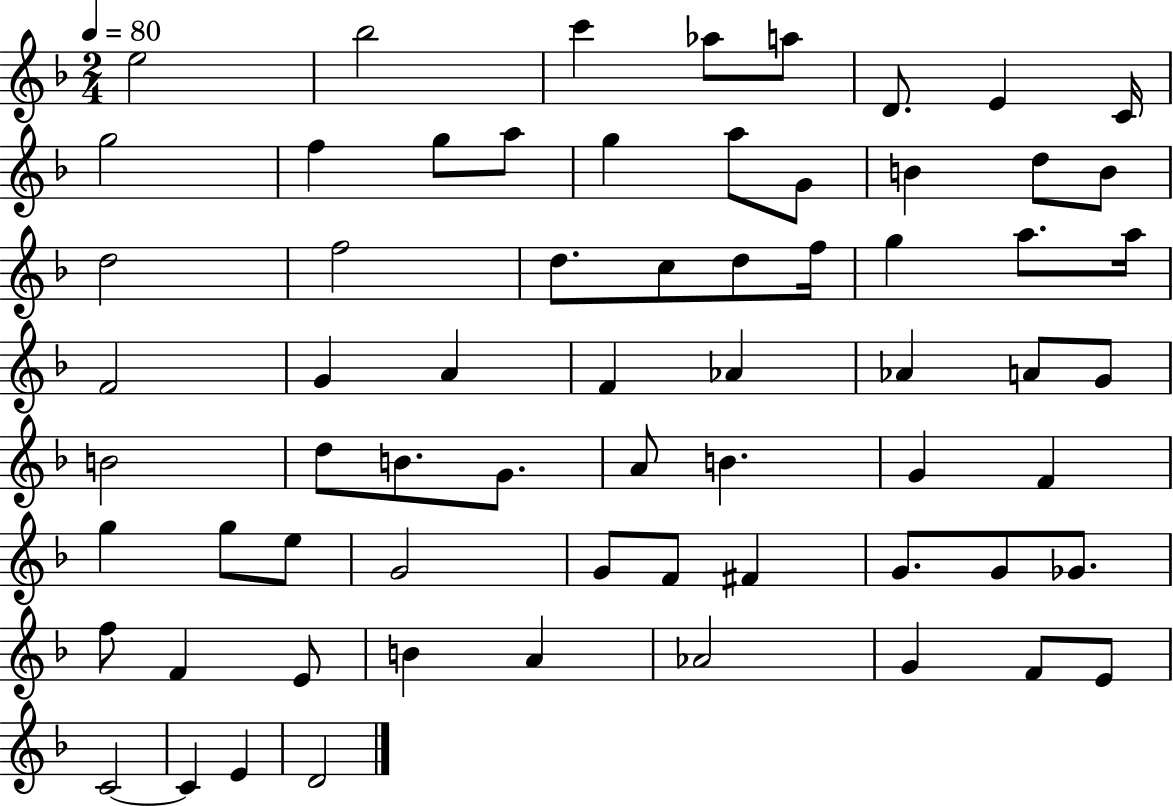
E5/h Bb5/h C6/q Ab5/e A5/e D4/e. E4/q C4/s G5/h F5/q G5/e A5/e G5/q A5/e G4/e B4/q D5/e B4/e D5/h F5/h D5/e. C5/e D5/e F5/s G5/q A5/e. A5/s F4/h G4/q A4/q F4/q Ab4/q Ab4/q A4/e G4/e B4/h D5/e B4/e. G4/e. A4/e B4/q. G4/q F4/q G5/q G5/e E5/e G4/h G4/e F4/e F#4/q G4/e. G4/e Gb4/e. F5/e F4/q E4/e B4/q A4/q Ab4/h G4/q F4/e E4/e C4/h C4/q E4/q D4/h